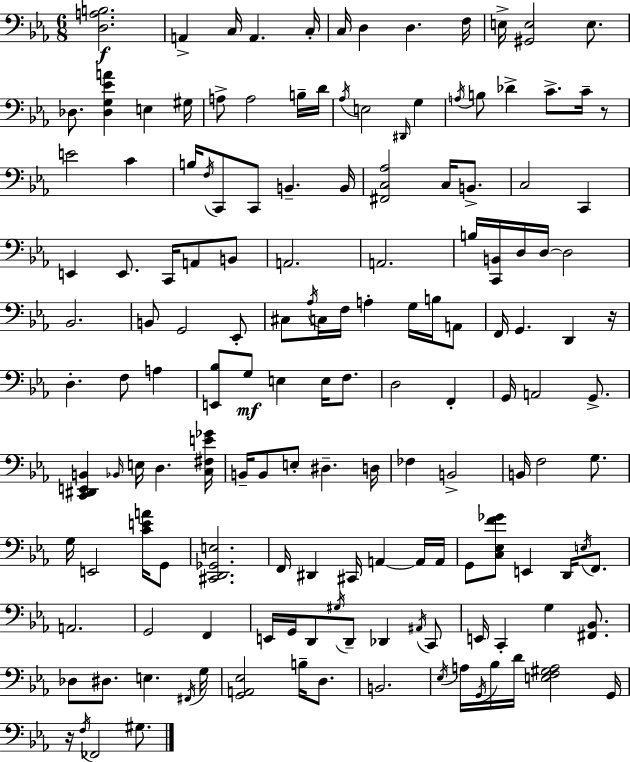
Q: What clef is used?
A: bass